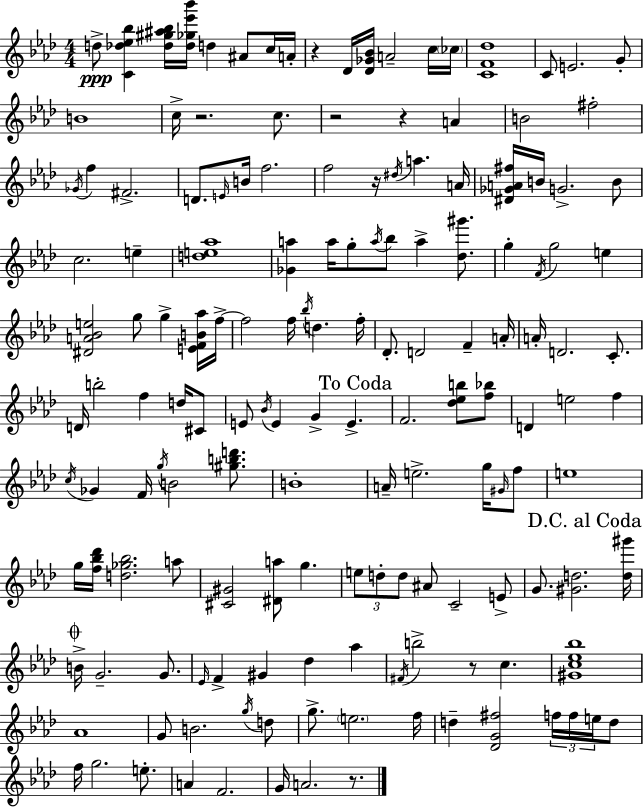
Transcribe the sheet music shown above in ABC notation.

X:1
T:
M:4/4
L:1/8
K:Fm
!ppp!!accent!=d [C_deb]2 [_d^g^ab]/2 [_d_ge'b']/2 =d2 ^A c/2 .=A/2 | z2 D/2 [D_GB]/2 !tenuto!=A4 c/2 _c/2 | [CFd]8 | C =E6 .G |
=B8 | !accent!c/2 z6 c3/2 | z4 z2 =A2 | =B4 .^f4 |
{/_G/2} f2 !accent!^F6 | =D3/2 {=E/2} =B/2 f6 | f4 z/2 {/^d/2} =a3 =A/2 | [^D_G=A^f]/2 =B/2 !accent!=G6 =B |
c6 !tenuto!=e2 | [=d=ea]8 | [_G=a]2 =a/2 .=g {/=a/2} b !accent!=a2 [d^g']3/2 | .g2 {/F/2} g4 =e2 |
[^D=AB=e]4 g !accent!g2 [=EF=B_a]/2 !accent!f/2- | f4 f/2 {/b/2} =d3 .f/2 | .D3/2 =D4 !tenuto!F2 .=A/2 | .=A/2 =D6 .C3/2 |
=D/2 .=b4 f2 =d/2 ^C | =E {/B/2} =E2 !accent!G2 !accent!=E3 "^To Coda"| F6 [de=b] [f_b] | =D2 =e4 f2 |
{/c/2} _G2 F/2 {/=g/2} =B4 [^g=b=d']3/2 | .=B8 | !tenuto!=A/2 !accent!=e6 g/2 {^G/2} f | =e8 |
g/2 [fbd']/2 [=d_gb]6 =a | [^C^G]4 [^D=a] =g3 | (3=e .=d =d ^A !tenuto!C4 !accent!=E | G3/2 [^G=d]6 [=d^g']/2 "^D.C. al Coda"|
!coda!!accent!=B/2 !tenuto!G6 G3/2 | {E/2} !accent!F2 ^G2 d2 a2 | {/^F/2} !accent!=b4 z c3 | [^Gceb]8 |
A8 | G =B6 {/g/2} =d | !accent!g3/2 =e6 f/2 | !tenuto!=d2 [_DG^f]4 (3=f/2 =f/2 =e/2 =d |
f/2 g6 .=e3/2 | =A2 F6 | G/2 =A6 z3/2 |]